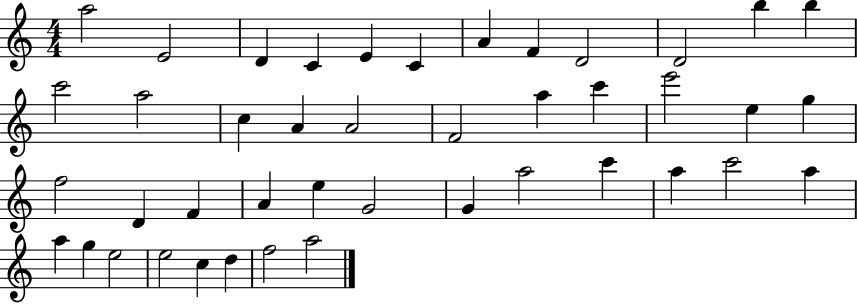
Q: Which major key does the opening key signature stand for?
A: C major